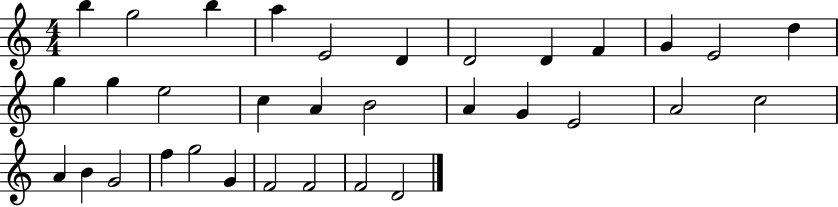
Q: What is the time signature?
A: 4/4